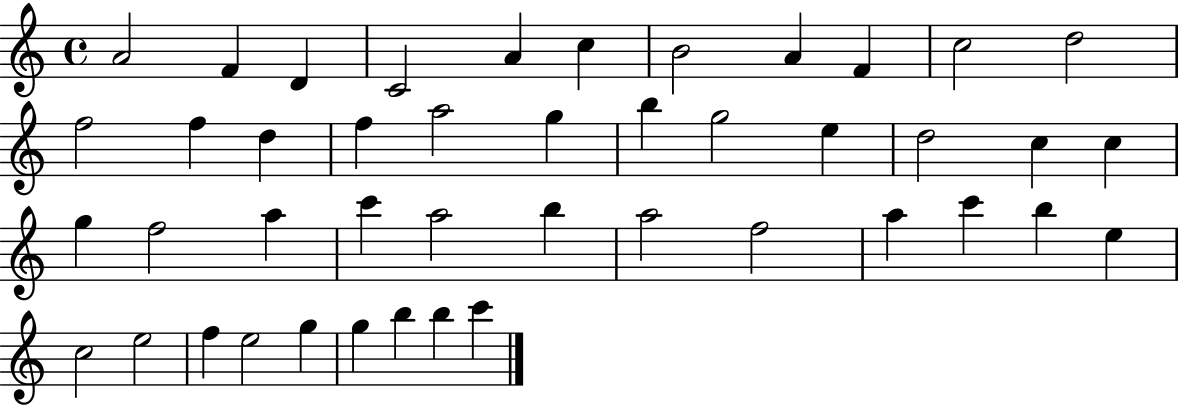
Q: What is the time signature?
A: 4/4